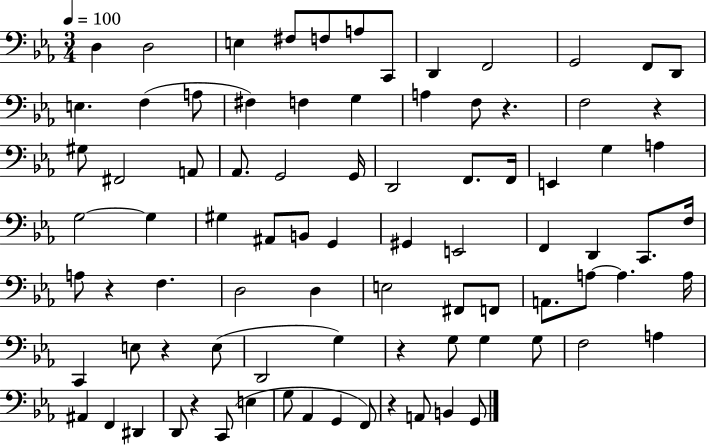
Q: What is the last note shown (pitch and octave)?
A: G2